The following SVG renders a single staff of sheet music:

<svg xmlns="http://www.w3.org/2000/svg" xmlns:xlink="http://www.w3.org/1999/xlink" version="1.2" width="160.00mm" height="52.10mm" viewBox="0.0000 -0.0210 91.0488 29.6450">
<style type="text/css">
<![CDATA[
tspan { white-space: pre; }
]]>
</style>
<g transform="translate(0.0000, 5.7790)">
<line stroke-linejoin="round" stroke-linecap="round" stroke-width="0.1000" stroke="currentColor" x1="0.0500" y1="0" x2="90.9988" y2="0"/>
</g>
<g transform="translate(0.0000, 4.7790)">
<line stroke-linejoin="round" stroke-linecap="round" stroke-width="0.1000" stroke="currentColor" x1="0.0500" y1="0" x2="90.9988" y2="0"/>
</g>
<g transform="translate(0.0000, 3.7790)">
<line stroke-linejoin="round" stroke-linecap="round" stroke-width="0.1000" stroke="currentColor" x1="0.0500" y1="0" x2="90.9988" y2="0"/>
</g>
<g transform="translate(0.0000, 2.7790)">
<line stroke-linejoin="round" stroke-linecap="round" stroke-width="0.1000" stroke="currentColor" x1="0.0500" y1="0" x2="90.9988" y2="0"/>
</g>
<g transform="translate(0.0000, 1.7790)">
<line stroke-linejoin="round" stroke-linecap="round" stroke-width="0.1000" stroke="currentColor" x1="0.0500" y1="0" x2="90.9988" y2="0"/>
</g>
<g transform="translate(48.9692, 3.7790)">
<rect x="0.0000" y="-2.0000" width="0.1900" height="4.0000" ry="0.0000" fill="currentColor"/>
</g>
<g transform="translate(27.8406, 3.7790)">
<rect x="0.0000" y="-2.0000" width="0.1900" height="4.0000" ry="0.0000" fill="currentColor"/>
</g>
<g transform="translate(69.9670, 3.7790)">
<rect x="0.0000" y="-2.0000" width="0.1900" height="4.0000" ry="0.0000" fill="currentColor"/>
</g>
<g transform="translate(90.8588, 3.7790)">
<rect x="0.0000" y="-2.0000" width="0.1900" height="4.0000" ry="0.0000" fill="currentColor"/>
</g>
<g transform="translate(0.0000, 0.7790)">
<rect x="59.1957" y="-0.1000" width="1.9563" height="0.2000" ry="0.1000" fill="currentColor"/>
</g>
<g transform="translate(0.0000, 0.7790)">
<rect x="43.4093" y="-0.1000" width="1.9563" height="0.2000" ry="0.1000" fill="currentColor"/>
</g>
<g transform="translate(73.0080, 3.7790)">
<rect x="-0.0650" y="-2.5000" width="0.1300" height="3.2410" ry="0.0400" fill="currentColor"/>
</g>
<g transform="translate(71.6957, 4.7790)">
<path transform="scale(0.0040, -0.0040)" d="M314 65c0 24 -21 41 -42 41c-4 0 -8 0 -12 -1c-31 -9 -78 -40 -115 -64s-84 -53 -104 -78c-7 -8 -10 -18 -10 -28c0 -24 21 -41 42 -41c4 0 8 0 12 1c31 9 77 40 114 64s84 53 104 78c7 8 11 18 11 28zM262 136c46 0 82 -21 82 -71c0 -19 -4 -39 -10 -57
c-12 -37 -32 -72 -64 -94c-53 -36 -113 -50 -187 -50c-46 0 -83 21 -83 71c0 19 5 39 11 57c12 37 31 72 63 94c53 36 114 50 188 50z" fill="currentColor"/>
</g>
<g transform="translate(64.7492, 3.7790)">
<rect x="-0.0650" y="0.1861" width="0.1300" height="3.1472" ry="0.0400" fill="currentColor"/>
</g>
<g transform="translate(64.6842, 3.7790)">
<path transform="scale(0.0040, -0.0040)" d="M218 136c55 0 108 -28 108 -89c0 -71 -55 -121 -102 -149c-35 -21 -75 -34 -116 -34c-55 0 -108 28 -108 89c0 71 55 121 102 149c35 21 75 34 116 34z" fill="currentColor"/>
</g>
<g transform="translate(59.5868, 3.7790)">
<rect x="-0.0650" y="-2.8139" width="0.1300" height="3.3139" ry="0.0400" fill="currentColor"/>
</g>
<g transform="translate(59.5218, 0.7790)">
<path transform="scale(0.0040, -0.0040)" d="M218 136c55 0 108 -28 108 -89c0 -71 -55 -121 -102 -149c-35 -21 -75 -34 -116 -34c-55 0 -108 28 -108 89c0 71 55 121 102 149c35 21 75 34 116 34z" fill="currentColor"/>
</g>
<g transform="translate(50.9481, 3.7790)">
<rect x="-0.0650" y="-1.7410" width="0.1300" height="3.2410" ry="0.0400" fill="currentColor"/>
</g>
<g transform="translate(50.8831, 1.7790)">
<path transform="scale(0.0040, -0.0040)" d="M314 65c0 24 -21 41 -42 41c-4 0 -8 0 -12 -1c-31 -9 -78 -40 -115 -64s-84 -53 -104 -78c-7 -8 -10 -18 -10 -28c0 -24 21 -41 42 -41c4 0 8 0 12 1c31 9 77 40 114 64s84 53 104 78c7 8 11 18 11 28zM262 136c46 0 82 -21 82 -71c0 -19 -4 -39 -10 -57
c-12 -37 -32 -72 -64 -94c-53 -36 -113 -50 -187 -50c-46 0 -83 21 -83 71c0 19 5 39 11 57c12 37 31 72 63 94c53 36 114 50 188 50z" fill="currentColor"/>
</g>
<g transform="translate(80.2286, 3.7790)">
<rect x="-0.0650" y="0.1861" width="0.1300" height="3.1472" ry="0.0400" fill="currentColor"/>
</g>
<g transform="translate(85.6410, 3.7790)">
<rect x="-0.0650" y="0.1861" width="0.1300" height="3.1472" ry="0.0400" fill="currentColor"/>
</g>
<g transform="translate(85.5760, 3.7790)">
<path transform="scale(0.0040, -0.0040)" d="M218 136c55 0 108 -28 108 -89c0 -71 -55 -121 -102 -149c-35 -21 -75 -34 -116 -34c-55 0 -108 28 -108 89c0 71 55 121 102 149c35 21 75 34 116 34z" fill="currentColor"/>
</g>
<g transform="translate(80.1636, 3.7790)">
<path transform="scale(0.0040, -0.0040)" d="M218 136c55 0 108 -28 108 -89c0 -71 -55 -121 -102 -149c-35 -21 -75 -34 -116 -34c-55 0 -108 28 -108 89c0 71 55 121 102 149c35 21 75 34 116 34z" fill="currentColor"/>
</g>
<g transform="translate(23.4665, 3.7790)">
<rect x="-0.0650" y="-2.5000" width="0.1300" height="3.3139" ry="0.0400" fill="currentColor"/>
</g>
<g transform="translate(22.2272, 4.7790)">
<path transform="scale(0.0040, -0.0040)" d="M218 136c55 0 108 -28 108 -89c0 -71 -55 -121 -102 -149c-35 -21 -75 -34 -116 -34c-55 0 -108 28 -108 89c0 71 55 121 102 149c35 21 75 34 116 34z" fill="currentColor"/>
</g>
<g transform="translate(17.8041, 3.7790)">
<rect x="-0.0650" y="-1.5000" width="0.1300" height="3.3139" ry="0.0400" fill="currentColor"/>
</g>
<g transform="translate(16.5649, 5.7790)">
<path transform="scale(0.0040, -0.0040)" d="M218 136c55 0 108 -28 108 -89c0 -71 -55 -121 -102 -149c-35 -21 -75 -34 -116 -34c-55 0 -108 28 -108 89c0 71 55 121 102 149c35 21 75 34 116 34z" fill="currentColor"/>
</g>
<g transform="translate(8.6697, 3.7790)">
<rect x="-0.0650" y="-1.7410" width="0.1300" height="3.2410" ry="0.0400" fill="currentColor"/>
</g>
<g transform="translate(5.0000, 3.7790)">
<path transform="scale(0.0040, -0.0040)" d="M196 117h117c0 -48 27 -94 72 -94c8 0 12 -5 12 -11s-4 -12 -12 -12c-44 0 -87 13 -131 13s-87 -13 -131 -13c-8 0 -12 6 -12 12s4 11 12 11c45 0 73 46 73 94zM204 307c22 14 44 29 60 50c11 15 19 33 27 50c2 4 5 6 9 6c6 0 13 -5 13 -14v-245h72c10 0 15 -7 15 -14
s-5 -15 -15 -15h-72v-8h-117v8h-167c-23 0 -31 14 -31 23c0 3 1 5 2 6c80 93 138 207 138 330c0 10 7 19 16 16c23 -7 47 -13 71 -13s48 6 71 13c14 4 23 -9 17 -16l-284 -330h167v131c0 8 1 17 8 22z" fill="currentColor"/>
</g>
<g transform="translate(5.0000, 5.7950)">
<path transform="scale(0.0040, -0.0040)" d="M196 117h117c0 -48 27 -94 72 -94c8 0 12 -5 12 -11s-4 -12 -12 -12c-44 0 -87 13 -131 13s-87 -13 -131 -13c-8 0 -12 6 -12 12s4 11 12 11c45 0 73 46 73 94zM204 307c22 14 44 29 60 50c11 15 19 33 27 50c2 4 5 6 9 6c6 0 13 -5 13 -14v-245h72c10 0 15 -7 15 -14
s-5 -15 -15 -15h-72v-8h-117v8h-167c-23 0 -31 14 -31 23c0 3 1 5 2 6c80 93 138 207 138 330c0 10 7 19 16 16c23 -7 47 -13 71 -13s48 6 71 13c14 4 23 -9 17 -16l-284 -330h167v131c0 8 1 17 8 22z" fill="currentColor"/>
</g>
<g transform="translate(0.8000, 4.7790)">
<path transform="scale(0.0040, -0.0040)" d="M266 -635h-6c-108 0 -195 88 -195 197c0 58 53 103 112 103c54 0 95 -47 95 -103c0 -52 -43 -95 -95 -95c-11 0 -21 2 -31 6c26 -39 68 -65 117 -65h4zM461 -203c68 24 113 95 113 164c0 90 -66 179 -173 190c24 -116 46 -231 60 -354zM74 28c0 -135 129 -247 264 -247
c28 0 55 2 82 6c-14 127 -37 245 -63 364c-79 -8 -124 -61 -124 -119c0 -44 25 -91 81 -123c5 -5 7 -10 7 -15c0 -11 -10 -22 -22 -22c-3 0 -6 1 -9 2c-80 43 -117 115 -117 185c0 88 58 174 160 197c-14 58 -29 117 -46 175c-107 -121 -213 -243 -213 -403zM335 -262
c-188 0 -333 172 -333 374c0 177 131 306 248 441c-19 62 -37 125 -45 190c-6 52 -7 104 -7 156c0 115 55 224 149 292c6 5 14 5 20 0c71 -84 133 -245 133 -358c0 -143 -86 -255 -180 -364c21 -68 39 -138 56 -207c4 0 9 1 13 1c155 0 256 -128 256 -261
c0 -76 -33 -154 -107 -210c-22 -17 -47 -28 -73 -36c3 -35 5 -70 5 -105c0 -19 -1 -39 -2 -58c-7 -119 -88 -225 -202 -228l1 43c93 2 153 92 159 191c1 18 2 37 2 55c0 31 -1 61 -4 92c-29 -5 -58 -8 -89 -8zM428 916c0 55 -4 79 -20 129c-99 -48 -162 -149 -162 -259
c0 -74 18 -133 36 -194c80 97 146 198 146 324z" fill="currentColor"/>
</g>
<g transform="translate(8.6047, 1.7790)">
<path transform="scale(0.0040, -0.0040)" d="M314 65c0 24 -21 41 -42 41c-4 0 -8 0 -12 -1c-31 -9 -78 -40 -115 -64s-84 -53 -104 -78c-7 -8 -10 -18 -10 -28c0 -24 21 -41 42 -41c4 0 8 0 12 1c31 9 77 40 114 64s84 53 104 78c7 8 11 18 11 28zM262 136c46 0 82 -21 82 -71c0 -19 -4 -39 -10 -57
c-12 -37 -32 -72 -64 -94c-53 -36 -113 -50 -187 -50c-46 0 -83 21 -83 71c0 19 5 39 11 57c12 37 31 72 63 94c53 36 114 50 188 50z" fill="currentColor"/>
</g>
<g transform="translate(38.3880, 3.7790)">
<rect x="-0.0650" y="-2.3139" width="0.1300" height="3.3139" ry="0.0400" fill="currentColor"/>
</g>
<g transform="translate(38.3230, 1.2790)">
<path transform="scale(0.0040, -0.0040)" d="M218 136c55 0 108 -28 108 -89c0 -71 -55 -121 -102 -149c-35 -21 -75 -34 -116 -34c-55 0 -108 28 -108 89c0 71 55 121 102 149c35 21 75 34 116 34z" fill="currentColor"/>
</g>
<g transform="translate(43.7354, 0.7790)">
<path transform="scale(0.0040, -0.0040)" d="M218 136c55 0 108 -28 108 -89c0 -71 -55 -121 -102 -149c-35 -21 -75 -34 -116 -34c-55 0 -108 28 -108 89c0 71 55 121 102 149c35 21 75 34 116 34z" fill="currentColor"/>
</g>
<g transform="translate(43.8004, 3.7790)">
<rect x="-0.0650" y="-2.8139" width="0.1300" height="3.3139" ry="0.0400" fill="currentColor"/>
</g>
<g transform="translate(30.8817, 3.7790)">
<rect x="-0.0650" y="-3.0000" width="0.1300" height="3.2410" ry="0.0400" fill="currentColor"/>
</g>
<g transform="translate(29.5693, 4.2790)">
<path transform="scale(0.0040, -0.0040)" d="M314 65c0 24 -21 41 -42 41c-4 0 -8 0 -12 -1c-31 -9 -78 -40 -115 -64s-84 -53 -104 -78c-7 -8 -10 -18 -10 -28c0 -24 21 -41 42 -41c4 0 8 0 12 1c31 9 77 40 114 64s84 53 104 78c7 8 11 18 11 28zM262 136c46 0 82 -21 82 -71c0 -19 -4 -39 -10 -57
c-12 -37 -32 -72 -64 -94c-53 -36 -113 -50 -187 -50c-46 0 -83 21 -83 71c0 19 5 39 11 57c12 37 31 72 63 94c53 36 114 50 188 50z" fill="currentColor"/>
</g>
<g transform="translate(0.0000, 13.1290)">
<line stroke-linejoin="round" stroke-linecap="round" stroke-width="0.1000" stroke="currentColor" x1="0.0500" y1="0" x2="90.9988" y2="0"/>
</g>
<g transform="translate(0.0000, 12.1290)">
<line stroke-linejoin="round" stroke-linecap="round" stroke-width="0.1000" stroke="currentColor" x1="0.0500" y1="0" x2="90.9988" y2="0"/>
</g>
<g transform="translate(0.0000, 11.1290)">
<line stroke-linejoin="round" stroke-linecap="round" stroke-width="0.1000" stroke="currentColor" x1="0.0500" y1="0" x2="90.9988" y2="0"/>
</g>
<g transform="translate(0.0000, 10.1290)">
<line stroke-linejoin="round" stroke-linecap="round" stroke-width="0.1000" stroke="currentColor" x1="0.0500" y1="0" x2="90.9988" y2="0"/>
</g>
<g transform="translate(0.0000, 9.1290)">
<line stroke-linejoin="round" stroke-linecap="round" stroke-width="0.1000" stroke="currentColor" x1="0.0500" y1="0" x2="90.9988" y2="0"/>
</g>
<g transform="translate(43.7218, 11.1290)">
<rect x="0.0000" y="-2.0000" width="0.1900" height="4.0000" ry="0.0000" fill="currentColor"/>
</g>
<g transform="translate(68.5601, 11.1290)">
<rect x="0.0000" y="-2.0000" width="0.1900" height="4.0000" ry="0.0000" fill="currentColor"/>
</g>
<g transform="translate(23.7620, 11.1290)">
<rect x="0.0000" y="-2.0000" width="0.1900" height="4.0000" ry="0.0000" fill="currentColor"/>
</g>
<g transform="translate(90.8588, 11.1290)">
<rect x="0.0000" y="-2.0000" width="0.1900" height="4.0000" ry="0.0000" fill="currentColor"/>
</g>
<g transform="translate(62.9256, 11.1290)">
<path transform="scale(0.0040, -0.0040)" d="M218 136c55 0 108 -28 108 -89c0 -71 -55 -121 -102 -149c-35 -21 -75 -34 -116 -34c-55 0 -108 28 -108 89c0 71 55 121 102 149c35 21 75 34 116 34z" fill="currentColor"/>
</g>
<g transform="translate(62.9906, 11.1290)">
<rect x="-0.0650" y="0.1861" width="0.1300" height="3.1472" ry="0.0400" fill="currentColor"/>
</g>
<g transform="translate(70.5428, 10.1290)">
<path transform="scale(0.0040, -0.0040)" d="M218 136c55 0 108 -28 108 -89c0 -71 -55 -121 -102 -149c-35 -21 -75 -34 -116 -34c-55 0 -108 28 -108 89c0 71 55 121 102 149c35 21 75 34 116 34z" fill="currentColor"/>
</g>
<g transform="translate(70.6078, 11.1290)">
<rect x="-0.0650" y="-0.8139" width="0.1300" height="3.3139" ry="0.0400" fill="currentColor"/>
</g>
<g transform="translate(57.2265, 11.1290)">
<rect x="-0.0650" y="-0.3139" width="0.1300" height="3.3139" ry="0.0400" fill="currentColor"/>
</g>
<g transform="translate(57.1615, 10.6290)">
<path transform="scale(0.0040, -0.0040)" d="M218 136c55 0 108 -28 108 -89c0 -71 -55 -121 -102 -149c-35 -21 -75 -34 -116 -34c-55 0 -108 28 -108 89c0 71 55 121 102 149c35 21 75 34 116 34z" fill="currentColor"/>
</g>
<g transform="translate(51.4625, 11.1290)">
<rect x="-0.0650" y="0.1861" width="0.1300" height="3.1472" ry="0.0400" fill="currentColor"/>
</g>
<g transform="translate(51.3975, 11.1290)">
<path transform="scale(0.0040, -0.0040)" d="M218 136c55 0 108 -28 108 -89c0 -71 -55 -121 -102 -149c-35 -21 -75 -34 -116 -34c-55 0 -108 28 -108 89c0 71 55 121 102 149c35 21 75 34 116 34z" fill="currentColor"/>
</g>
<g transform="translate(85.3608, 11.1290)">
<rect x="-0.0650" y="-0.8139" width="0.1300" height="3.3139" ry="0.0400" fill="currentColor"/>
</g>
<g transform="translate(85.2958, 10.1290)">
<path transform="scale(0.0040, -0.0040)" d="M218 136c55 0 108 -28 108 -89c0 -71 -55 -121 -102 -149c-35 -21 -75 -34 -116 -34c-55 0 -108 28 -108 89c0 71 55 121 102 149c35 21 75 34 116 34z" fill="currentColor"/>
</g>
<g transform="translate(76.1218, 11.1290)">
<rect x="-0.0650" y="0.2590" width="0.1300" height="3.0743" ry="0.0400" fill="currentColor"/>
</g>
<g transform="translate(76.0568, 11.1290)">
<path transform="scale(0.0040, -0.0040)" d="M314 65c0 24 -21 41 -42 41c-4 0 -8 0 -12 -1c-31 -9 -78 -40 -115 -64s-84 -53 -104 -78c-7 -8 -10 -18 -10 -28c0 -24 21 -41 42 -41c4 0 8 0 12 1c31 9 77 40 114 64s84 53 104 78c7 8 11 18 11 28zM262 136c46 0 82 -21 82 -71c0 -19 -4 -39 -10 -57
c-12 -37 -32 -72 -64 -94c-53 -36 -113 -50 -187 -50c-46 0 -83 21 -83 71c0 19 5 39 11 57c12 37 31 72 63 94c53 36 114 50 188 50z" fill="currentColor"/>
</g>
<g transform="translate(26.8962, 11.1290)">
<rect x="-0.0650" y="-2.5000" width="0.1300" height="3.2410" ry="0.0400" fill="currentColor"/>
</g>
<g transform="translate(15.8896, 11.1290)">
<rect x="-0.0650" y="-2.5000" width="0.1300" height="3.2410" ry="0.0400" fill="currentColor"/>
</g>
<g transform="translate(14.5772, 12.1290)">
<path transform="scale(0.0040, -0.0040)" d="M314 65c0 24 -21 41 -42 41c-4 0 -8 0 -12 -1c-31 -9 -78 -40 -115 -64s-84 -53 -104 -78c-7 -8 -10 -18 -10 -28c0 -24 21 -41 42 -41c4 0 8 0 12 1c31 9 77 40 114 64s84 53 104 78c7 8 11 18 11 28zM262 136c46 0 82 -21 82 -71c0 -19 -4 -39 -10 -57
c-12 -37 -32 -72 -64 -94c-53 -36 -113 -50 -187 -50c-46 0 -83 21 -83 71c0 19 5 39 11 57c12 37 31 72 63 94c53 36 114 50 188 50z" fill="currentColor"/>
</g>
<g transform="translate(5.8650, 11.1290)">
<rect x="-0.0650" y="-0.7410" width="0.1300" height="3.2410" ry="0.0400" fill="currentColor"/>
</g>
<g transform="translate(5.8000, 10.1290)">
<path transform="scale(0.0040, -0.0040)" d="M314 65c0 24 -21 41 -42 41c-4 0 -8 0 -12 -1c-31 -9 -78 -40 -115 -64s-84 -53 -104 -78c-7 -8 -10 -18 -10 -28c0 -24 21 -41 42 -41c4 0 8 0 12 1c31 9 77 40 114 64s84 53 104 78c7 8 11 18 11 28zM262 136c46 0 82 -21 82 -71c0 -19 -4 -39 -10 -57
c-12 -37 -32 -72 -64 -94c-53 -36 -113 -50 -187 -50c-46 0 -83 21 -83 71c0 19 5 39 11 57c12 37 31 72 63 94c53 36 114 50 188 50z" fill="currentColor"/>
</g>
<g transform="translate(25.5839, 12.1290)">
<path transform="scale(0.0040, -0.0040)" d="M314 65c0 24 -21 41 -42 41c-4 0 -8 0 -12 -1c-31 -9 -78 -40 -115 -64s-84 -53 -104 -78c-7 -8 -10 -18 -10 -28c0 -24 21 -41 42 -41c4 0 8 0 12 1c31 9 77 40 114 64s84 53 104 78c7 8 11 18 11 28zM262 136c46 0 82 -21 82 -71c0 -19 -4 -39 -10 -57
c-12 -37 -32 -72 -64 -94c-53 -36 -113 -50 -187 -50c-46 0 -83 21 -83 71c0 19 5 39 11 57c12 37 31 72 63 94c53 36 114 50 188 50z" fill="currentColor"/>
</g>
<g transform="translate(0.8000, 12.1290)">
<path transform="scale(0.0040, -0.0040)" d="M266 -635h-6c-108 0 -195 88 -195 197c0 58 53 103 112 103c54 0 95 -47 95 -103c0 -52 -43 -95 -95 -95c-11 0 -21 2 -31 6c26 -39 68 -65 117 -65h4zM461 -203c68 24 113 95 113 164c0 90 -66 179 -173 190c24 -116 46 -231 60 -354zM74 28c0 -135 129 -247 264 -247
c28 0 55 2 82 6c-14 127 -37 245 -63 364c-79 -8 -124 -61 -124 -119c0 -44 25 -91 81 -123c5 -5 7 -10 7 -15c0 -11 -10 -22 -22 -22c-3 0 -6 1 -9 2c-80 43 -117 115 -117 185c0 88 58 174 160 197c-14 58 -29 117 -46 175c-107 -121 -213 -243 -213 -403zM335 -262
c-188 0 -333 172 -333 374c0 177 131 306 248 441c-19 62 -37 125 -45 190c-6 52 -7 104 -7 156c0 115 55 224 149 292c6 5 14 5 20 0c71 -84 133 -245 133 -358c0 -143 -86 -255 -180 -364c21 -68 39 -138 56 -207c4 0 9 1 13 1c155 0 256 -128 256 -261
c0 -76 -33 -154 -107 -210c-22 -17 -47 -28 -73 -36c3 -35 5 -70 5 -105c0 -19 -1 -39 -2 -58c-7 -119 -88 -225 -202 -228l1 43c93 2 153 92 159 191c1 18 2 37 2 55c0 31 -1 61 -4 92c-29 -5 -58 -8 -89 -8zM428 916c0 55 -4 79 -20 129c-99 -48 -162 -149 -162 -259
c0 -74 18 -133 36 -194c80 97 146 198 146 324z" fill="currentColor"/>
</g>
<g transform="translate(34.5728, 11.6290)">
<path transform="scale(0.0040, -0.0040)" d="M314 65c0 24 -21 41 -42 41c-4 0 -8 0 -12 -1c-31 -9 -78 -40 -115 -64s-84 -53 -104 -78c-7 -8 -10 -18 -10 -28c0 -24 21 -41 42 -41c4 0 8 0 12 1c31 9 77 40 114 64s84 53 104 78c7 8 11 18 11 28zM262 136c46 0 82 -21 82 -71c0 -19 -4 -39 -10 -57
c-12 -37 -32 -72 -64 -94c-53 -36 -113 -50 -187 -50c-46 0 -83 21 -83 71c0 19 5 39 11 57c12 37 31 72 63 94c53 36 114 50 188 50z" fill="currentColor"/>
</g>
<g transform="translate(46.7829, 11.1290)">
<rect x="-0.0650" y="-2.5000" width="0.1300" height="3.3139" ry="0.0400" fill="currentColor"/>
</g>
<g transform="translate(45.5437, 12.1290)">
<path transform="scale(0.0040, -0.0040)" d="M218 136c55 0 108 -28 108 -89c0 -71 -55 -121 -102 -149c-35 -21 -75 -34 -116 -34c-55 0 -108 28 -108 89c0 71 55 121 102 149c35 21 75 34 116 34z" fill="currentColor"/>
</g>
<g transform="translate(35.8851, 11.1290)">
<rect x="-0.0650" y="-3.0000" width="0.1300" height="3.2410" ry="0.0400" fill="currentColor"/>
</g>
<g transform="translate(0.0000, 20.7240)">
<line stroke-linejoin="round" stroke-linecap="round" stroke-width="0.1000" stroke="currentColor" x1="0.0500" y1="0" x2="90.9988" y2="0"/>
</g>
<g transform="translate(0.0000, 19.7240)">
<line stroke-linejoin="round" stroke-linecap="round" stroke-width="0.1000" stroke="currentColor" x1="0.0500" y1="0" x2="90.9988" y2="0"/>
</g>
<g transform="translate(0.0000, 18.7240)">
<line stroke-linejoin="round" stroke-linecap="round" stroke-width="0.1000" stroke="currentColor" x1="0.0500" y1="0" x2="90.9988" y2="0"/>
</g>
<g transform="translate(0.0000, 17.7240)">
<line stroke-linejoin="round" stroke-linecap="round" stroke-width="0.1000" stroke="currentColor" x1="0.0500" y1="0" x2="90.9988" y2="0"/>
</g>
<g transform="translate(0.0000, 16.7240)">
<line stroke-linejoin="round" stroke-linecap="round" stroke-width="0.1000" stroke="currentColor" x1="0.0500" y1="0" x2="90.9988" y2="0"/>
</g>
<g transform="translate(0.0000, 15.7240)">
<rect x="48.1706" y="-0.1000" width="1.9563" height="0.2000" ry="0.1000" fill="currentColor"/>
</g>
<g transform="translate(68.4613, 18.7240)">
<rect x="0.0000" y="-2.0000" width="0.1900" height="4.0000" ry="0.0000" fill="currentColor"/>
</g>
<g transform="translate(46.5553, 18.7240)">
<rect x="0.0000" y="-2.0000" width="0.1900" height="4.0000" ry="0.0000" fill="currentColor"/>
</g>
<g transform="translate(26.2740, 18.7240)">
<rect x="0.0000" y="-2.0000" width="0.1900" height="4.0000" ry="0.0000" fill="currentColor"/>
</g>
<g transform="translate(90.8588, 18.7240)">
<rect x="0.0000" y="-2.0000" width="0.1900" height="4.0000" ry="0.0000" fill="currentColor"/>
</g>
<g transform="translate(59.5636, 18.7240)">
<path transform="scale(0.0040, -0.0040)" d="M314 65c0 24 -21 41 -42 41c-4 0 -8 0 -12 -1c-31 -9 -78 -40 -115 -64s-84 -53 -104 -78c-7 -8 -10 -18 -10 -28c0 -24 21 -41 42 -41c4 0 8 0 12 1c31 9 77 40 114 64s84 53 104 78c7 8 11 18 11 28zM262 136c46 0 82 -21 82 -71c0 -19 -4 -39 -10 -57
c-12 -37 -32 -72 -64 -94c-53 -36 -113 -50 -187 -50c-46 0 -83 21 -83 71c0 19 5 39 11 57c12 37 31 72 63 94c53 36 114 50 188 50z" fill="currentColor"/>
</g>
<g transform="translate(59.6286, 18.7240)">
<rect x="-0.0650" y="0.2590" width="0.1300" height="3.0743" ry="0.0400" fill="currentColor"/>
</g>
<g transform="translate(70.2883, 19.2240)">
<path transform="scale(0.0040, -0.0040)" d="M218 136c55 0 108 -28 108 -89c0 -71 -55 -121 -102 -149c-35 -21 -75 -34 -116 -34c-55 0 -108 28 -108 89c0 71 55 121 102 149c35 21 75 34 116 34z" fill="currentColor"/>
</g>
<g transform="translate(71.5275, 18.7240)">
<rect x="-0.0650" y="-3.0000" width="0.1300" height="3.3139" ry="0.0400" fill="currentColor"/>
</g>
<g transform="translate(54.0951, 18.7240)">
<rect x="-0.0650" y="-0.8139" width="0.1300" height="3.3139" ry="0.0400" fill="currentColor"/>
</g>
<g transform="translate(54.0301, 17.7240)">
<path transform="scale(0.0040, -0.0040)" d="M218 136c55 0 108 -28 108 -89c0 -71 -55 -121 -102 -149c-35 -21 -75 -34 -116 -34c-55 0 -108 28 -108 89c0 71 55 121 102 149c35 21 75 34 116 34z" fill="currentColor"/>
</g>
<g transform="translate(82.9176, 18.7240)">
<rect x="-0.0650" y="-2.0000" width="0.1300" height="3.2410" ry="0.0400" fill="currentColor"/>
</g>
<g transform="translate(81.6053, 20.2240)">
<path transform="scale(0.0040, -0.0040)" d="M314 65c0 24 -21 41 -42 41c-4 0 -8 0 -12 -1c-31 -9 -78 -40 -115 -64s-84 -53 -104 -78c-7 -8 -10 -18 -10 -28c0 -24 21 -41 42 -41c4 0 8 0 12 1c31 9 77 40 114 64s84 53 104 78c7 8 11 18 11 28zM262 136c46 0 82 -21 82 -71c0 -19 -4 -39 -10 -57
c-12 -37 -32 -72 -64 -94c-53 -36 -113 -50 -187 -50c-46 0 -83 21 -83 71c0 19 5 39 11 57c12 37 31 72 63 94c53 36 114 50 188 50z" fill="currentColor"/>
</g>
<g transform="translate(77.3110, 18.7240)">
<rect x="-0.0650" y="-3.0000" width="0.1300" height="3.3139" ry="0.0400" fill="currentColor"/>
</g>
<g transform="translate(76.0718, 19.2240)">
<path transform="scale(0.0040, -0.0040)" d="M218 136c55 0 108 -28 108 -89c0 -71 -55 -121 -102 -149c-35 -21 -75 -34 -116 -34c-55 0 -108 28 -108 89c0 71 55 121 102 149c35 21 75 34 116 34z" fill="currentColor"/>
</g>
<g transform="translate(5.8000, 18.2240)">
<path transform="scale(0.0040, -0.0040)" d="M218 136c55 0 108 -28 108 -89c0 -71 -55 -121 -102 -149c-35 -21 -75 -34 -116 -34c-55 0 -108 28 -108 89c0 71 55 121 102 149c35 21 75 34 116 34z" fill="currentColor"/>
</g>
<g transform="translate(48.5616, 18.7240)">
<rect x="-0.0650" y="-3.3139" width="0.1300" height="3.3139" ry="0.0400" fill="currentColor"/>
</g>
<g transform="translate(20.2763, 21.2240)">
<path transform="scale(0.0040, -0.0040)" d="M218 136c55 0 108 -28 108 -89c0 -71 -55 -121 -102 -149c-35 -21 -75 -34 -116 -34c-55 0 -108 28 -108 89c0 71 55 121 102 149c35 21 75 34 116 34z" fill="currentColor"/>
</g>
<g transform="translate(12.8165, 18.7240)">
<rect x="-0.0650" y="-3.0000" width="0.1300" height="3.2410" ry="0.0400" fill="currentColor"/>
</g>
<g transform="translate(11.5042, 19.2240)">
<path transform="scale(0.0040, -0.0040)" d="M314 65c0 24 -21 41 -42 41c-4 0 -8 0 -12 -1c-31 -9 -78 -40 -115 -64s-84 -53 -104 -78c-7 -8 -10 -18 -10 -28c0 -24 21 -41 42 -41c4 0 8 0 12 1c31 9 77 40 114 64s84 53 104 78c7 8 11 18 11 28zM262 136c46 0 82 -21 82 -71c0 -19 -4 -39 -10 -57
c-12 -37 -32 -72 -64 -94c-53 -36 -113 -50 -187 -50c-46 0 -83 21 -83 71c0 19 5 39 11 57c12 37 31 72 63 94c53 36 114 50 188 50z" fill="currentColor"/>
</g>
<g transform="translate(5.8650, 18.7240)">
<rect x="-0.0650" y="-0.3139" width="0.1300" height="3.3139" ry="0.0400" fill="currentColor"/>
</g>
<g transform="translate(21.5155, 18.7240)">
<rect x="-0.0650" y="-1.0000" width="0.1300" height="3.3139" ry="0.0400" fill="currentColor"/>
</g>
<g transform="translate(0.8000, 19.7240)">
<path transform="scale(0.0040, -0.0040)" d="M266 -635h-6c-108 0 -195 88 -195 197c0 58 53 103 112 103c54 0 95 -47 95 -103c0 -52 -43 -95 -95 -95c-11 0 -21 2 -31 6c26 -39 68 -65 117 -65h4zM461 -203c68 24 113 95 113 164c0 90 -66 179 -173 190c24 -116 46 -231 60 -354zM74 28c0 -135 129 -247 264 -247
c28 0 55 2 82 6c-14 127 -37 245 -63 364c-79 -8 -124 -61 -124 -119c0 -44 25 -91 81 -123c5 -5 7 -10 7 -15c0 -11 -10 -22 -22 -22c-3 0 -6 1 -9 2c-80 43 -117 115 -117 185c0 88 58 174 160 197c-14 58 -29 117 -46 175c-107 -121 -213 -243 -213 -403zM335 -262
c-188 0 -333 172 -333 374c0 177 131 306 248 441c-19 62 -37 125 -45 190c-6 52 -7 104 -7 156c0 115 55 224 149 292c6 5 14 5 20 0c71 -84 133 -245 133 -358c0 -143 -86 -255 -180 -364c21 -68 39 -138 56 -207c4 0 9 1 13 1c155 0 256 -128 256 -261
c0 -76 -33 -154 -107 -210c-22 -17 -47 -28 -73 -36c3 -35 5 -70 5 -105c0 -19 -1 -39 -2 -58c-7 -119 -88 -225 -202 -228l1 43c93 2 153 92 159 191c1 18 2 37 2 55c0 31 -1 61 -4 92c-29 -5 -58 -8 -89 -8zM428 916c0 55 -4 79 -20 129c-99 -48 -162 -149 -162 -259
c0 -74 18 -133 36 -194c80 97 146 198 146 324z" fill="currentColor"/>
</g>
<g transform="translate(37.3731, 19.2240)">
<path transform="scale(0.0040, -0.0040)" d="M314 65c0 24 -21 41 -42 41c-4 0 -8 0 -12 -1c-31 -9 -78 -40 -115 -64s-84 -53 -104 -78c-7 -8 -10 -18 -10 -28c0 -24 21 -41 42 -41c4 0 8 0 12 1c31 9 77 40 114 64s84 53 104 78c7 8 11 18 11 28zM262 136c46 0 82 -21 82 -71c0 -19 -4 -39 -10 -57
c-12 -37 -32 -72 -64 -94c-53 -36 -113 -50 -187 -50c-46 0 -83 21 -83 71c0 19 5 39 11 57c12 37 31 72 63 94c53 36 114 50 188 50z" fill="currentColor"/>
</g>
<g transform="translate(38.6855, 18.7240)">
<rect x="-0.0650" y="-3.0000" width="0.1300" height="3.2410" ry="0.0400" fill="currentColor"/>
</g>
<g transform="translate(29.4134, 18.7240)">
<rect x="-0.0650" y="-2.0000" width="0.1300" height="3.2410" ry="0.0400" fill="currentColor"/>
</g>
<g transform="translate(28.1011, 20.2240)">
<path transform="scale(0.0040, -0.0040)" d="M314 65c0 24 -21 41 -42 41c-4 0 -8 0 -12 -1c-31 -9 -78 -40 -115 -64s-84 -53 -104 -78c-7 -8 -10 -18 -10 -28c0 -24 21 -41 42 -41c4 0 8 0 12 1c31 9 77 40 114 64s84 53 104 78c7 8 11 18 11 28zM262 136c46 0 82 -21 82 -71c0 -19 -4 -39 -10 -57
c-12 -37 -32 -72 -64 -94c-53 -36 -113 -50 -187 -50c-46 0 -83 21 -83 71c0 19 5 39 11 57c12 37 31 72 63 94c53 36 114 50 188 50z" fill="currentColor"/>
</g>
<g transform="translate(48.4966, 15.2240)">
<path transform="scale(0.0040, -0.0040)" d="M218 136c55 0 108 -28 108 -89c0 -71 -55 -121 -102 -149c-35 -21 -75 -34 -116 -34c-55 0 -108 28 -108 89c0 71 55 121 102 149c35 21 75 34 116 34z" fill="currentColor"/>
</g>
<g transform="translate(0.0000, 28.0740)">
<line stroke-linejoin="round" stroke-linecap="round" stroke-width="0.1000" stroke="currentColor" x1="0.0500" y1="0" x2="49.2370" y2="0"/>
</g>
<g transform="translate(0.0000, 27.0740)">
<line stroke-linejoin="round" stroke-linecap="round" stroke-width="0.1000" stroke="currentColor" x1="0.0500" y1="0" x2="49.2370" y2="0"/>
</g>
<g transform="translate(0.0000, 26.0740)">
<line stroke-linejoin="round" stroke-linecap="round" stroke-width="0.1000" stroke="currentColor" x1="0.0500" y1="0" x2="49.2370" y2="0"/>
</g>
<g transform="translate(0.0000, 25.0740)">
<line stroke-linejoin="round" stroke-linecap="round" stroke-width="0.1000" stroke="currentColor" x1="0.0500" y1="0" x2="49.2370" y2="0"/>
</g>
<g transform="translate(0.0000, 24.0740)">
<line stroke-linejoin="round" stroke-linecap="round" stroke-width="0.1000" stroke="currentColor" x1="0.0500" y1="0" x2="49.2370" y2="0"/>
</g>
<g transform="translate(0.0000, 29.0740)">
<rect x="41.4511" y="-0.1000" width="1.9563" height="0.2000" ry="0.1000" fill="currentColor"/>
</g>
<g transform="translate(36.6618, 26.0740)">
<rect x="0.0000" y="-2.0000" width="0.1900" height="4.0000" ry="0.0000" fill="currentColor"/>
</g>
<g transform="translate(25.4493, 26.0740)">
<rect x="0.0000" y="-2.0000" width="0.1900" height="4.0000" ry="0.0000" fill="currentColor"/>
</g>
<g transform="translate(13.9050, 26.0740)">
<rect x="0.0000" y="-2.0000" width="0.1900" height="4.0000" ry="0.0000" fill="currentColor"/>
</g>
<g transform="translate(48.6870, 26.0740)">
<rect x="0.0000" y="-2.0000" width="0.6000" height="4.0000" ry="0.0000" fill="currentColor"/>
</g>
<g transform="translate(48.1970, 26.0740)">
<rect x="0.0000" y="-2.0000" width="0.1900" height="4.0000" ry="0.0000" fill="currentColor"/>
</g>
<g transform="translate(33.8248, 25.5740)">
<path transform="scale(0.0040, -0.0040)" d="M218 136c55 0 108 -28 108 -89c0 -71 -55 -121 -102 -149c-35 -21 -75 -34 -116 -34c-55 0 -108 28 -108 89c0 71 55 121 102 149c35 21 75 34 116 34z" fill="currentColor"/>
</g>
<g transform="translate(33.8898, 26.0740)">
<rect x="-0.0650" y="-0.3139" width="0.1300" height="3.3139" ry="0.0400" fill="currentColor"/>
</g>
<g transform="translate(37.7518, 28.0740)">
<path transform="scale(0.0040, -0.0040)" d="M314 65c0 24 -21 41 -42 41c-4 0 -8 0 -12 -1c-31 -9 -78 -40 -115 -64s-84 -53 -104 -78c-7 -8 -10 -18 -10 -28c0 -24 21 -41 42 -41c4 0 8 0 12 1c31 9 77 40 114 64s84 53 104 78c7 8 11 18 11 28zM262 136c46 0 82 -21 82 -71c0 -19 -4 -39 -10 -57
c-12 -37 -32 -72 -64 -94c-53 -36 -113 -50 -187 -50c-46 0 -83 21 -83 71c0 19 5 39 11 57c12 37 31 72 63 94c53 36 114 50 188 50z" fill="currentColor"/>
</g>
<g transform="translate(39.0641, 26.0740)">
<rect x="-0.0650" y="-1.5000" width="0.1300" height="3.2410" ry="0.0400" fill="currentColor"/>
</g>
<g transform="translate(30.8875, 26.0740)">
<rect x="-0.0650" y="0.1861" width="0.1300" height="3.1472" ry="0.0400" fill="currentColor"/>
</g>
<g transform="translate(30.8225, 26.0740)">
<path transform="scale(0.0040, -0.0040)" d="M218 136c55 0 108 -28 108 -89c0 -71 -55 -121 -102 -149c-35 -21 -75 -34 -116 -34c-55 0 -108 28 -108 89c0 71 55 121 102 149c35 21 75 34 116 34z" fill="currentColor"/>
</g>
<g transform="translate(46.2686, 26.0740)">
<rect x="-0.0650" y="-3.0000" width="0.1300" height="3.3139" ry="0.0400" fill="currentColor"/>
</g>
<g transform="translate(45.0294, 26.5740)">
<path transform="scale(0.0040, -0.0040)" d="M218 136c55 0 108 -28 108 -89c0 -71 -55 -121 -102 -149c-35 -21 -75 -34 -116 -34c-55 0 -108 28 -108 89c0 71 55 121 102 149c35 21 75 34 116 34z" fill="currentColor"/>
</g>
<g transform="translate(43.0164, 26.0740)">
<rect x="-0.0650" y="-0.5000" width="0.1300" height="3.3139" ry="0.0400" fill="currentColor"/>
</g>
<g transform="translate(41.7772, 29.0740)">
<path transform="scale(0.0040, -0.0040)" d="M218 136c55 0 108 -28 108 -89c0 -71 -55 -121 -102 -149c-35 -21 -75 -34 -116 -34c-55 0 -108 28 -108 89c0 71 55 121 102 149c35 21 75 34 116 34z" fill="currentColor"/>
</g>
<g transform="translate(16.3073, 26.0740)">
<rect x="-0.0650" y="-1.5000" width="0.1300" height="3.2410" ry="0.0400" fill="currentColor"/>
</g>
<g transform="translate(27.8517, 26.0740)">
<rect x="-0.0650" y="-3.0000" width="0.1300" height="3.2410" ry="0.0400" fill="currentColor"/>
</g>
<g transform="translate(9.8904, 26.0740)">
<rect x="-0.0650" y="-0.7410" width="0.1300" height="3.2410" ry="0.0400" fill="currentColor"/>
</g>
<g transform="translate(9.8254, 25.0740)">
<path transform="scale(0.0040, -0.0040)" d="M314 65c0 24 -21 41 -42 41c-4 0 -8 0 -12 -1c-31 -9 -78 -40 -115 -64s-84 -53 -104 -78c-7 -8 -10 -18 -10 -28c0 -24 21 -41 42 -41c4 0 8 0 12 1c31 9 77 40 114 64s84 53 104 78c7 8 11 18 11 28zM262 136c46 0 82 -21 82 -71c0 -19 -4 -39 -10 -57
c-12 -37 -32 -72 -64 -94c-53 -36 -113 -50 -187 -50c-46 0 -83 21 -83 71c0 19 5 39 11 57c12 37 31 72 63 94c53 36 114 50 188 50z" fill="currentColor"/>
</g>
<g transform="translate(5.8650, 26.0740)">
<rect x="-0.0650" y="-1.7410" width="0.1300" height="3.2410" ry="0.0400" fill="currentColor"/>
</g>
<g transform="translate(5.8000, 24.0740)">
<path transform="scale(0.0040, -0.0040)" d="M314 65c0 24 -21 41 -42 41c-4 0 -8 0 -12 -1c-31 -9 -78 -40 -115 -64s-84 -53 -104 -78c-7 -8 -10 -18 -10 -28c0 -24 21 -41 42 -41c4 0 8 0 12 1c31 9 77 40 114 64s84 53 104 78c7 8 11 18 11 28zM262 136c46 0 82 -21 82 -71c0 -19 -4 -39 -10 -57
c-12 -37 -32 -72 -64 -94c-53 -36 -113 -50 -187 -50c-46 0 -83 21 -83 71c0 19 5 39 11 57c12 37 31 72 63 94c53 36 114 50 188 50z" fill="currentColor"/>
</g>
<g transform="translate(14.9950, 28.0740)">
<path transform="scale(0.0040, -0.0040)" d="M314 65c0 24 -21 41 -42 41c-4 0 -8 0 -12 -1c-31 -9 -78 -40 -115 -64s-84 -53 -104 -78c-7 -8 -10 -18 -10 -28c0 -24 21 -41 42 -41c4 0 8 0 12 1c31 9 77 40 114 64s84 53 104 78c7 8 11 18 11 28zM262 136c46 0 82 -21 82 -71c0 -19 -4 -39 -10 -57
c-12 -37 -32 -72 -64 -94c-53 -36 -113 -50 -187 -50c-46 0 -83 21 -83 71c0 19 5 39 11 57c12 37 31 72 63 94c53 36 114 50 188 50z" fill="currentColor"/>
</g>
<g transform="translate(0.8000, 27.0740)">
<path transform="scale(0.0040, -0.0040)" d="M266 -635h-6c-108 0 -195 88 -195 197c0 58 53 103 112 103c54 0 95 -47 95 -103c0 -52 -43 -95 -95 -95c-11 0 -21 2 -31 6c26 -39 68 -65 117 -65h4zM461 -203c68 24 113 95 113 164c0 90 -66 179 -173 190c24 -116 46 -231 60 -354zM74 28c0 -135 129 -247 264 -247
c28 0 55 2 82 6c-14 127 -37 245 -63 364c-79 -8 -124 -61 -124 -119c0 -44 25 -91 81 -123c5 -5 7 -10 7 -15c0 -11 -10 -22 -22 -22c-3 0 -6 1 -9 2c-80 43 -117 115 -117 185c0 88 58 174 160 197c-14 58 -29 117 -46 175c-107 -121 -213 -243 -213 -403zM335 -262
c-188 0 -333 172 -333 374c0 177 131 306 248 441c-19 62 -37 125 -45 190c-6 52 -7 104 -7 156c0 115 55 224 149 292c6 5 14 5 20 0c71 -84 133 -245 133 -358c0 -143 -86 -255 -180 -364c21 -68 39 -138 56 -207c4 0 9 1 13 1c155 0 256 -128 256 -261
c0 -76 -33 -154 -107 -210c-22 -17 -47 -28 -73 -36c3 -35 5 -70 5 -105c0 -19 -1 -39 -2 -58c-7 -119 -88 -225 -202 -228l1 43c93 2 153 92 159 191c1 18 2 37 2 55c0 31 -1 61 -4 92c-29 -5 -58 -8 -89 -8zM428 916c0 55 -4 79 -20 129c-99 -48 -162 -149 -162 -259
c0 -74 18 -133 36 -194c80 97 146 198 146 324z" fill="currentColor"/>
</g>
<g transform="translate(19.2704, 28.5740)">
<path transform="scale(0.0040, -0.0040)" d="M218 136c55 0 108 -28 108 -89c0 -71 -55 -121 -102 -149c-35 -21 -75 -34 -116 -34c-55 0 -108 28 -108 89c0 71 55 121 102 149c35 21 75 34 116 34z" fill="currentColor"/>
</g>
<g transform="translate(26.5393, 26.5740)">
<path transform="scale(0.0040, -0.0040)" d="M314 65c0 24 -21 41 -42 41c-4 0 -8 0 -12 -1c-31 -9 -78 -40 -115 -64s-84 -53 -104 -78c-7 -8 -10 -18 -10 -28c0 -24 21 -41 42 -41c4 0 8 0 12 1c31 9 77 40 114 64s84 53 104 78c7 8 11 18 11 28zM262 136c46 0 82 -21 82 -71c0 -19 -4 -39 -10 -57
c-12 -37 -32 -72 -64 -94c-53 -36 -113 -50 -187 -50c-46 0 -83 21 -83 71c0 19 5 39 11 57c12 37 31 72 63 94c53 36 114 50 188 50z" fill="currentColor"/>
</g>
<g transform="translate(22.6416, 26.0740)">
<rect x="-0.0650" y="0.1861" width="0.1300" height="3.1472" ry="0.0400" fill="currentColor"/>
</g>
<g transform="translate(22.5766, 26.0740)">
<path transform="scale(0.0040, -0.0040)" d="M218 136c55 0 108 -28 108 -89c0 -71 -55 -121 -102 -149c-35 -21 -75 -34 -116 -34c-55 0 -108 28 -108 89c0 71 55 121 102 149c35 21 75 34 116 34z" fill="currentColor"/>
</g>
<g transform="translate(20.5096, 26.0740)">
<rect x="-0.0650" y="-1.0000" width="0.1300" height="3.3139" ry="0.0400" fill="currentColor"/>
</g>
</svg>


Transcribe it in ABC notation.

X:1
T:
M:4/4
L:1/8
K:C
f4 E2 G2 | A4 g2 a2 | f4 a2 B2 | G4 B2 B2 |
d4 G4 | G4 A4 | G2 B2 c2 B2 | d2 B4 d2 |
c2 A4 D2 | F4 A4 | b2 d2 B4 | A2 A2 F4 |
f4 d4 | E4 D2 B2 | A4 B2 c2 | E4 C2 A2 |]